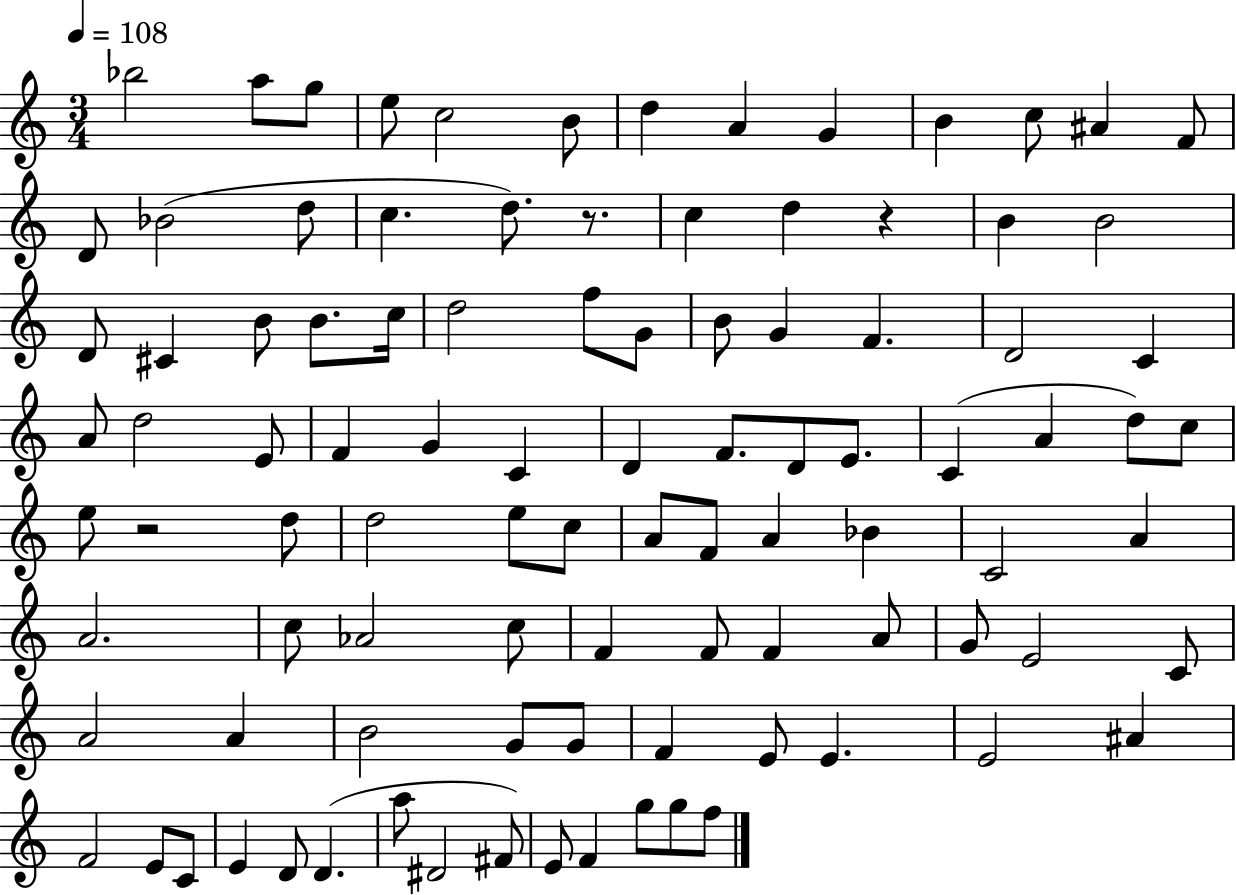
X:1
T:
M:3/4
L:1/8
Q:1/4=108
K:C
_b4 a g | e c4 B | d2 A2 G2 | B2 c ^A2 F |
D (_B4 d | c3 d3/2) z3/2 | c2 d2 z2 | B2 B4 |
D ^C2 B B3/2 =c/2 | d4 f G | B G2 F3 | D4 C2 |
A d4 E | F2 G2 C2 | D2 F3/2 D E3/2 | (C2 A2 d) c |
e z4 d | d4 e c | A F A2 _B2 | C4 A2 |
A6 | c _A4 c | F2 F F2 A | G E4 C |
A4 A2 | B4 G G | F2 E E3 | E4 ^A2 |
F4 E C | E2 D (D3 | a ^D4 ^F) | E F2 g g f |]